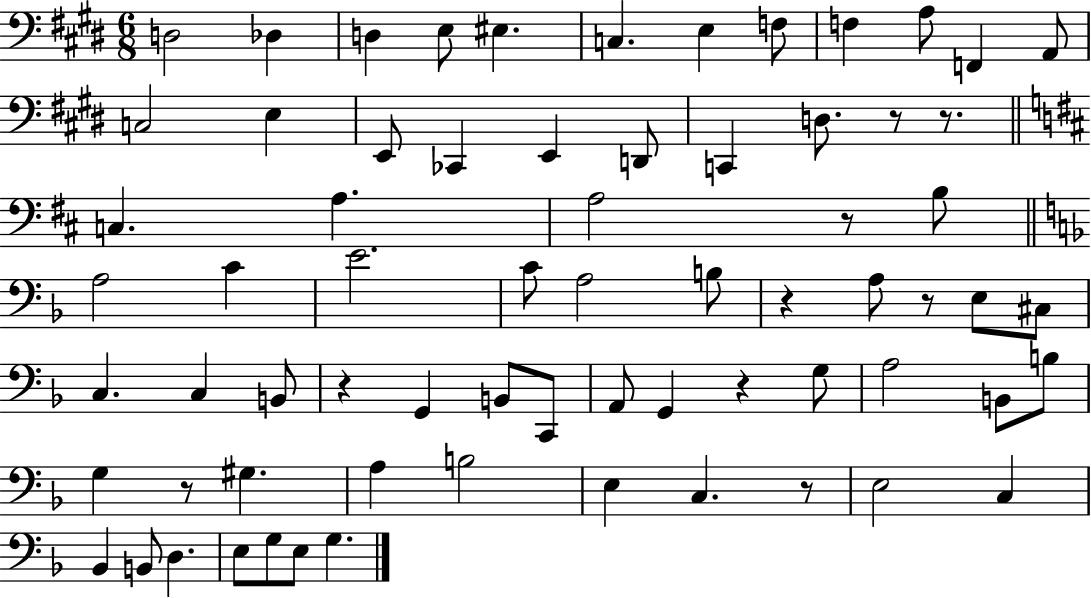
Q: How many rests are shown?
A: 9